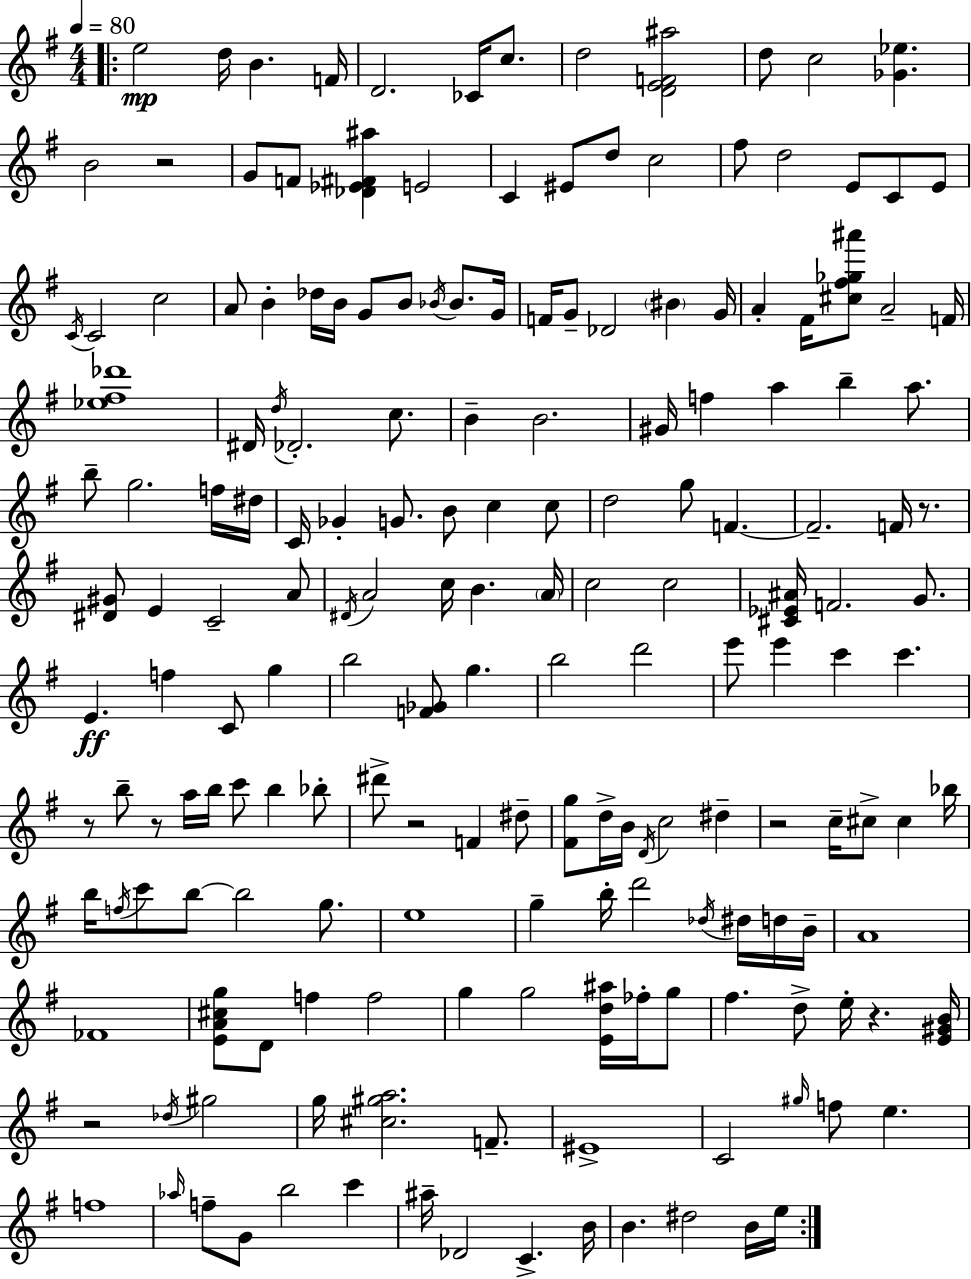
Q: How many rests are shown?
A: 8